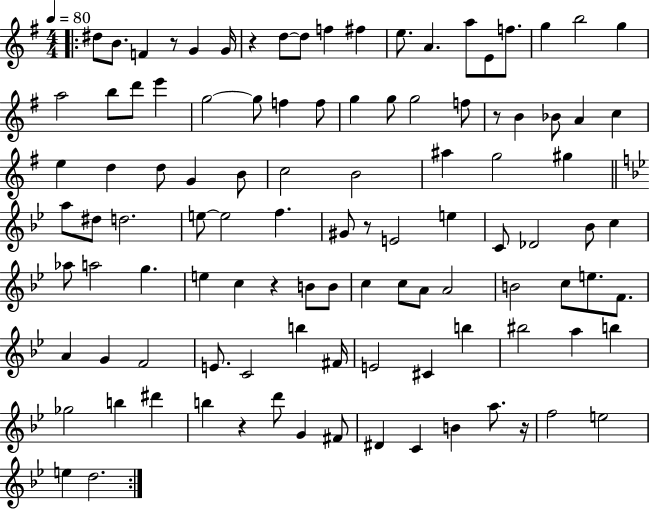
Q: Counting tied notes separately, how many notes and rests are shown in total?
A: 106